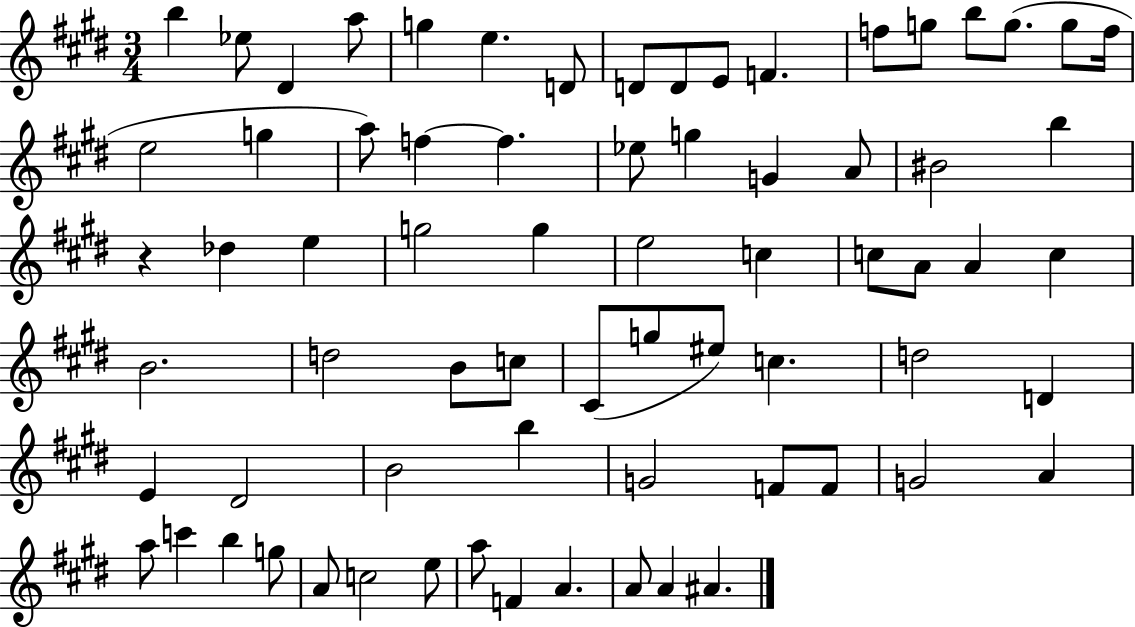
X:1
T:
M:3/4
L:1/8
K:E
b2 _e D2 a | =g2 e3 =D | =D =D E =F3 | =f =g b (=g3/2 =g =f/2 |
e4 =g2 | a) =f2- =f3 | _e =g2 =G2 A | ^B4 =b2 |
z2 _d2 e2 | =g4 =g2 | e4 =c2 | =c A A2 =c2 |
B6 | =d4 B =c | (C =g ^e) =c3 | =d4 =D2 |
E2 D4 | B4 b2 | =G4 =F =F | =G4 A2 |
a =c'2 b2 =g | A =c4 e | a =F2 A3 | A A2 ^A3 |]